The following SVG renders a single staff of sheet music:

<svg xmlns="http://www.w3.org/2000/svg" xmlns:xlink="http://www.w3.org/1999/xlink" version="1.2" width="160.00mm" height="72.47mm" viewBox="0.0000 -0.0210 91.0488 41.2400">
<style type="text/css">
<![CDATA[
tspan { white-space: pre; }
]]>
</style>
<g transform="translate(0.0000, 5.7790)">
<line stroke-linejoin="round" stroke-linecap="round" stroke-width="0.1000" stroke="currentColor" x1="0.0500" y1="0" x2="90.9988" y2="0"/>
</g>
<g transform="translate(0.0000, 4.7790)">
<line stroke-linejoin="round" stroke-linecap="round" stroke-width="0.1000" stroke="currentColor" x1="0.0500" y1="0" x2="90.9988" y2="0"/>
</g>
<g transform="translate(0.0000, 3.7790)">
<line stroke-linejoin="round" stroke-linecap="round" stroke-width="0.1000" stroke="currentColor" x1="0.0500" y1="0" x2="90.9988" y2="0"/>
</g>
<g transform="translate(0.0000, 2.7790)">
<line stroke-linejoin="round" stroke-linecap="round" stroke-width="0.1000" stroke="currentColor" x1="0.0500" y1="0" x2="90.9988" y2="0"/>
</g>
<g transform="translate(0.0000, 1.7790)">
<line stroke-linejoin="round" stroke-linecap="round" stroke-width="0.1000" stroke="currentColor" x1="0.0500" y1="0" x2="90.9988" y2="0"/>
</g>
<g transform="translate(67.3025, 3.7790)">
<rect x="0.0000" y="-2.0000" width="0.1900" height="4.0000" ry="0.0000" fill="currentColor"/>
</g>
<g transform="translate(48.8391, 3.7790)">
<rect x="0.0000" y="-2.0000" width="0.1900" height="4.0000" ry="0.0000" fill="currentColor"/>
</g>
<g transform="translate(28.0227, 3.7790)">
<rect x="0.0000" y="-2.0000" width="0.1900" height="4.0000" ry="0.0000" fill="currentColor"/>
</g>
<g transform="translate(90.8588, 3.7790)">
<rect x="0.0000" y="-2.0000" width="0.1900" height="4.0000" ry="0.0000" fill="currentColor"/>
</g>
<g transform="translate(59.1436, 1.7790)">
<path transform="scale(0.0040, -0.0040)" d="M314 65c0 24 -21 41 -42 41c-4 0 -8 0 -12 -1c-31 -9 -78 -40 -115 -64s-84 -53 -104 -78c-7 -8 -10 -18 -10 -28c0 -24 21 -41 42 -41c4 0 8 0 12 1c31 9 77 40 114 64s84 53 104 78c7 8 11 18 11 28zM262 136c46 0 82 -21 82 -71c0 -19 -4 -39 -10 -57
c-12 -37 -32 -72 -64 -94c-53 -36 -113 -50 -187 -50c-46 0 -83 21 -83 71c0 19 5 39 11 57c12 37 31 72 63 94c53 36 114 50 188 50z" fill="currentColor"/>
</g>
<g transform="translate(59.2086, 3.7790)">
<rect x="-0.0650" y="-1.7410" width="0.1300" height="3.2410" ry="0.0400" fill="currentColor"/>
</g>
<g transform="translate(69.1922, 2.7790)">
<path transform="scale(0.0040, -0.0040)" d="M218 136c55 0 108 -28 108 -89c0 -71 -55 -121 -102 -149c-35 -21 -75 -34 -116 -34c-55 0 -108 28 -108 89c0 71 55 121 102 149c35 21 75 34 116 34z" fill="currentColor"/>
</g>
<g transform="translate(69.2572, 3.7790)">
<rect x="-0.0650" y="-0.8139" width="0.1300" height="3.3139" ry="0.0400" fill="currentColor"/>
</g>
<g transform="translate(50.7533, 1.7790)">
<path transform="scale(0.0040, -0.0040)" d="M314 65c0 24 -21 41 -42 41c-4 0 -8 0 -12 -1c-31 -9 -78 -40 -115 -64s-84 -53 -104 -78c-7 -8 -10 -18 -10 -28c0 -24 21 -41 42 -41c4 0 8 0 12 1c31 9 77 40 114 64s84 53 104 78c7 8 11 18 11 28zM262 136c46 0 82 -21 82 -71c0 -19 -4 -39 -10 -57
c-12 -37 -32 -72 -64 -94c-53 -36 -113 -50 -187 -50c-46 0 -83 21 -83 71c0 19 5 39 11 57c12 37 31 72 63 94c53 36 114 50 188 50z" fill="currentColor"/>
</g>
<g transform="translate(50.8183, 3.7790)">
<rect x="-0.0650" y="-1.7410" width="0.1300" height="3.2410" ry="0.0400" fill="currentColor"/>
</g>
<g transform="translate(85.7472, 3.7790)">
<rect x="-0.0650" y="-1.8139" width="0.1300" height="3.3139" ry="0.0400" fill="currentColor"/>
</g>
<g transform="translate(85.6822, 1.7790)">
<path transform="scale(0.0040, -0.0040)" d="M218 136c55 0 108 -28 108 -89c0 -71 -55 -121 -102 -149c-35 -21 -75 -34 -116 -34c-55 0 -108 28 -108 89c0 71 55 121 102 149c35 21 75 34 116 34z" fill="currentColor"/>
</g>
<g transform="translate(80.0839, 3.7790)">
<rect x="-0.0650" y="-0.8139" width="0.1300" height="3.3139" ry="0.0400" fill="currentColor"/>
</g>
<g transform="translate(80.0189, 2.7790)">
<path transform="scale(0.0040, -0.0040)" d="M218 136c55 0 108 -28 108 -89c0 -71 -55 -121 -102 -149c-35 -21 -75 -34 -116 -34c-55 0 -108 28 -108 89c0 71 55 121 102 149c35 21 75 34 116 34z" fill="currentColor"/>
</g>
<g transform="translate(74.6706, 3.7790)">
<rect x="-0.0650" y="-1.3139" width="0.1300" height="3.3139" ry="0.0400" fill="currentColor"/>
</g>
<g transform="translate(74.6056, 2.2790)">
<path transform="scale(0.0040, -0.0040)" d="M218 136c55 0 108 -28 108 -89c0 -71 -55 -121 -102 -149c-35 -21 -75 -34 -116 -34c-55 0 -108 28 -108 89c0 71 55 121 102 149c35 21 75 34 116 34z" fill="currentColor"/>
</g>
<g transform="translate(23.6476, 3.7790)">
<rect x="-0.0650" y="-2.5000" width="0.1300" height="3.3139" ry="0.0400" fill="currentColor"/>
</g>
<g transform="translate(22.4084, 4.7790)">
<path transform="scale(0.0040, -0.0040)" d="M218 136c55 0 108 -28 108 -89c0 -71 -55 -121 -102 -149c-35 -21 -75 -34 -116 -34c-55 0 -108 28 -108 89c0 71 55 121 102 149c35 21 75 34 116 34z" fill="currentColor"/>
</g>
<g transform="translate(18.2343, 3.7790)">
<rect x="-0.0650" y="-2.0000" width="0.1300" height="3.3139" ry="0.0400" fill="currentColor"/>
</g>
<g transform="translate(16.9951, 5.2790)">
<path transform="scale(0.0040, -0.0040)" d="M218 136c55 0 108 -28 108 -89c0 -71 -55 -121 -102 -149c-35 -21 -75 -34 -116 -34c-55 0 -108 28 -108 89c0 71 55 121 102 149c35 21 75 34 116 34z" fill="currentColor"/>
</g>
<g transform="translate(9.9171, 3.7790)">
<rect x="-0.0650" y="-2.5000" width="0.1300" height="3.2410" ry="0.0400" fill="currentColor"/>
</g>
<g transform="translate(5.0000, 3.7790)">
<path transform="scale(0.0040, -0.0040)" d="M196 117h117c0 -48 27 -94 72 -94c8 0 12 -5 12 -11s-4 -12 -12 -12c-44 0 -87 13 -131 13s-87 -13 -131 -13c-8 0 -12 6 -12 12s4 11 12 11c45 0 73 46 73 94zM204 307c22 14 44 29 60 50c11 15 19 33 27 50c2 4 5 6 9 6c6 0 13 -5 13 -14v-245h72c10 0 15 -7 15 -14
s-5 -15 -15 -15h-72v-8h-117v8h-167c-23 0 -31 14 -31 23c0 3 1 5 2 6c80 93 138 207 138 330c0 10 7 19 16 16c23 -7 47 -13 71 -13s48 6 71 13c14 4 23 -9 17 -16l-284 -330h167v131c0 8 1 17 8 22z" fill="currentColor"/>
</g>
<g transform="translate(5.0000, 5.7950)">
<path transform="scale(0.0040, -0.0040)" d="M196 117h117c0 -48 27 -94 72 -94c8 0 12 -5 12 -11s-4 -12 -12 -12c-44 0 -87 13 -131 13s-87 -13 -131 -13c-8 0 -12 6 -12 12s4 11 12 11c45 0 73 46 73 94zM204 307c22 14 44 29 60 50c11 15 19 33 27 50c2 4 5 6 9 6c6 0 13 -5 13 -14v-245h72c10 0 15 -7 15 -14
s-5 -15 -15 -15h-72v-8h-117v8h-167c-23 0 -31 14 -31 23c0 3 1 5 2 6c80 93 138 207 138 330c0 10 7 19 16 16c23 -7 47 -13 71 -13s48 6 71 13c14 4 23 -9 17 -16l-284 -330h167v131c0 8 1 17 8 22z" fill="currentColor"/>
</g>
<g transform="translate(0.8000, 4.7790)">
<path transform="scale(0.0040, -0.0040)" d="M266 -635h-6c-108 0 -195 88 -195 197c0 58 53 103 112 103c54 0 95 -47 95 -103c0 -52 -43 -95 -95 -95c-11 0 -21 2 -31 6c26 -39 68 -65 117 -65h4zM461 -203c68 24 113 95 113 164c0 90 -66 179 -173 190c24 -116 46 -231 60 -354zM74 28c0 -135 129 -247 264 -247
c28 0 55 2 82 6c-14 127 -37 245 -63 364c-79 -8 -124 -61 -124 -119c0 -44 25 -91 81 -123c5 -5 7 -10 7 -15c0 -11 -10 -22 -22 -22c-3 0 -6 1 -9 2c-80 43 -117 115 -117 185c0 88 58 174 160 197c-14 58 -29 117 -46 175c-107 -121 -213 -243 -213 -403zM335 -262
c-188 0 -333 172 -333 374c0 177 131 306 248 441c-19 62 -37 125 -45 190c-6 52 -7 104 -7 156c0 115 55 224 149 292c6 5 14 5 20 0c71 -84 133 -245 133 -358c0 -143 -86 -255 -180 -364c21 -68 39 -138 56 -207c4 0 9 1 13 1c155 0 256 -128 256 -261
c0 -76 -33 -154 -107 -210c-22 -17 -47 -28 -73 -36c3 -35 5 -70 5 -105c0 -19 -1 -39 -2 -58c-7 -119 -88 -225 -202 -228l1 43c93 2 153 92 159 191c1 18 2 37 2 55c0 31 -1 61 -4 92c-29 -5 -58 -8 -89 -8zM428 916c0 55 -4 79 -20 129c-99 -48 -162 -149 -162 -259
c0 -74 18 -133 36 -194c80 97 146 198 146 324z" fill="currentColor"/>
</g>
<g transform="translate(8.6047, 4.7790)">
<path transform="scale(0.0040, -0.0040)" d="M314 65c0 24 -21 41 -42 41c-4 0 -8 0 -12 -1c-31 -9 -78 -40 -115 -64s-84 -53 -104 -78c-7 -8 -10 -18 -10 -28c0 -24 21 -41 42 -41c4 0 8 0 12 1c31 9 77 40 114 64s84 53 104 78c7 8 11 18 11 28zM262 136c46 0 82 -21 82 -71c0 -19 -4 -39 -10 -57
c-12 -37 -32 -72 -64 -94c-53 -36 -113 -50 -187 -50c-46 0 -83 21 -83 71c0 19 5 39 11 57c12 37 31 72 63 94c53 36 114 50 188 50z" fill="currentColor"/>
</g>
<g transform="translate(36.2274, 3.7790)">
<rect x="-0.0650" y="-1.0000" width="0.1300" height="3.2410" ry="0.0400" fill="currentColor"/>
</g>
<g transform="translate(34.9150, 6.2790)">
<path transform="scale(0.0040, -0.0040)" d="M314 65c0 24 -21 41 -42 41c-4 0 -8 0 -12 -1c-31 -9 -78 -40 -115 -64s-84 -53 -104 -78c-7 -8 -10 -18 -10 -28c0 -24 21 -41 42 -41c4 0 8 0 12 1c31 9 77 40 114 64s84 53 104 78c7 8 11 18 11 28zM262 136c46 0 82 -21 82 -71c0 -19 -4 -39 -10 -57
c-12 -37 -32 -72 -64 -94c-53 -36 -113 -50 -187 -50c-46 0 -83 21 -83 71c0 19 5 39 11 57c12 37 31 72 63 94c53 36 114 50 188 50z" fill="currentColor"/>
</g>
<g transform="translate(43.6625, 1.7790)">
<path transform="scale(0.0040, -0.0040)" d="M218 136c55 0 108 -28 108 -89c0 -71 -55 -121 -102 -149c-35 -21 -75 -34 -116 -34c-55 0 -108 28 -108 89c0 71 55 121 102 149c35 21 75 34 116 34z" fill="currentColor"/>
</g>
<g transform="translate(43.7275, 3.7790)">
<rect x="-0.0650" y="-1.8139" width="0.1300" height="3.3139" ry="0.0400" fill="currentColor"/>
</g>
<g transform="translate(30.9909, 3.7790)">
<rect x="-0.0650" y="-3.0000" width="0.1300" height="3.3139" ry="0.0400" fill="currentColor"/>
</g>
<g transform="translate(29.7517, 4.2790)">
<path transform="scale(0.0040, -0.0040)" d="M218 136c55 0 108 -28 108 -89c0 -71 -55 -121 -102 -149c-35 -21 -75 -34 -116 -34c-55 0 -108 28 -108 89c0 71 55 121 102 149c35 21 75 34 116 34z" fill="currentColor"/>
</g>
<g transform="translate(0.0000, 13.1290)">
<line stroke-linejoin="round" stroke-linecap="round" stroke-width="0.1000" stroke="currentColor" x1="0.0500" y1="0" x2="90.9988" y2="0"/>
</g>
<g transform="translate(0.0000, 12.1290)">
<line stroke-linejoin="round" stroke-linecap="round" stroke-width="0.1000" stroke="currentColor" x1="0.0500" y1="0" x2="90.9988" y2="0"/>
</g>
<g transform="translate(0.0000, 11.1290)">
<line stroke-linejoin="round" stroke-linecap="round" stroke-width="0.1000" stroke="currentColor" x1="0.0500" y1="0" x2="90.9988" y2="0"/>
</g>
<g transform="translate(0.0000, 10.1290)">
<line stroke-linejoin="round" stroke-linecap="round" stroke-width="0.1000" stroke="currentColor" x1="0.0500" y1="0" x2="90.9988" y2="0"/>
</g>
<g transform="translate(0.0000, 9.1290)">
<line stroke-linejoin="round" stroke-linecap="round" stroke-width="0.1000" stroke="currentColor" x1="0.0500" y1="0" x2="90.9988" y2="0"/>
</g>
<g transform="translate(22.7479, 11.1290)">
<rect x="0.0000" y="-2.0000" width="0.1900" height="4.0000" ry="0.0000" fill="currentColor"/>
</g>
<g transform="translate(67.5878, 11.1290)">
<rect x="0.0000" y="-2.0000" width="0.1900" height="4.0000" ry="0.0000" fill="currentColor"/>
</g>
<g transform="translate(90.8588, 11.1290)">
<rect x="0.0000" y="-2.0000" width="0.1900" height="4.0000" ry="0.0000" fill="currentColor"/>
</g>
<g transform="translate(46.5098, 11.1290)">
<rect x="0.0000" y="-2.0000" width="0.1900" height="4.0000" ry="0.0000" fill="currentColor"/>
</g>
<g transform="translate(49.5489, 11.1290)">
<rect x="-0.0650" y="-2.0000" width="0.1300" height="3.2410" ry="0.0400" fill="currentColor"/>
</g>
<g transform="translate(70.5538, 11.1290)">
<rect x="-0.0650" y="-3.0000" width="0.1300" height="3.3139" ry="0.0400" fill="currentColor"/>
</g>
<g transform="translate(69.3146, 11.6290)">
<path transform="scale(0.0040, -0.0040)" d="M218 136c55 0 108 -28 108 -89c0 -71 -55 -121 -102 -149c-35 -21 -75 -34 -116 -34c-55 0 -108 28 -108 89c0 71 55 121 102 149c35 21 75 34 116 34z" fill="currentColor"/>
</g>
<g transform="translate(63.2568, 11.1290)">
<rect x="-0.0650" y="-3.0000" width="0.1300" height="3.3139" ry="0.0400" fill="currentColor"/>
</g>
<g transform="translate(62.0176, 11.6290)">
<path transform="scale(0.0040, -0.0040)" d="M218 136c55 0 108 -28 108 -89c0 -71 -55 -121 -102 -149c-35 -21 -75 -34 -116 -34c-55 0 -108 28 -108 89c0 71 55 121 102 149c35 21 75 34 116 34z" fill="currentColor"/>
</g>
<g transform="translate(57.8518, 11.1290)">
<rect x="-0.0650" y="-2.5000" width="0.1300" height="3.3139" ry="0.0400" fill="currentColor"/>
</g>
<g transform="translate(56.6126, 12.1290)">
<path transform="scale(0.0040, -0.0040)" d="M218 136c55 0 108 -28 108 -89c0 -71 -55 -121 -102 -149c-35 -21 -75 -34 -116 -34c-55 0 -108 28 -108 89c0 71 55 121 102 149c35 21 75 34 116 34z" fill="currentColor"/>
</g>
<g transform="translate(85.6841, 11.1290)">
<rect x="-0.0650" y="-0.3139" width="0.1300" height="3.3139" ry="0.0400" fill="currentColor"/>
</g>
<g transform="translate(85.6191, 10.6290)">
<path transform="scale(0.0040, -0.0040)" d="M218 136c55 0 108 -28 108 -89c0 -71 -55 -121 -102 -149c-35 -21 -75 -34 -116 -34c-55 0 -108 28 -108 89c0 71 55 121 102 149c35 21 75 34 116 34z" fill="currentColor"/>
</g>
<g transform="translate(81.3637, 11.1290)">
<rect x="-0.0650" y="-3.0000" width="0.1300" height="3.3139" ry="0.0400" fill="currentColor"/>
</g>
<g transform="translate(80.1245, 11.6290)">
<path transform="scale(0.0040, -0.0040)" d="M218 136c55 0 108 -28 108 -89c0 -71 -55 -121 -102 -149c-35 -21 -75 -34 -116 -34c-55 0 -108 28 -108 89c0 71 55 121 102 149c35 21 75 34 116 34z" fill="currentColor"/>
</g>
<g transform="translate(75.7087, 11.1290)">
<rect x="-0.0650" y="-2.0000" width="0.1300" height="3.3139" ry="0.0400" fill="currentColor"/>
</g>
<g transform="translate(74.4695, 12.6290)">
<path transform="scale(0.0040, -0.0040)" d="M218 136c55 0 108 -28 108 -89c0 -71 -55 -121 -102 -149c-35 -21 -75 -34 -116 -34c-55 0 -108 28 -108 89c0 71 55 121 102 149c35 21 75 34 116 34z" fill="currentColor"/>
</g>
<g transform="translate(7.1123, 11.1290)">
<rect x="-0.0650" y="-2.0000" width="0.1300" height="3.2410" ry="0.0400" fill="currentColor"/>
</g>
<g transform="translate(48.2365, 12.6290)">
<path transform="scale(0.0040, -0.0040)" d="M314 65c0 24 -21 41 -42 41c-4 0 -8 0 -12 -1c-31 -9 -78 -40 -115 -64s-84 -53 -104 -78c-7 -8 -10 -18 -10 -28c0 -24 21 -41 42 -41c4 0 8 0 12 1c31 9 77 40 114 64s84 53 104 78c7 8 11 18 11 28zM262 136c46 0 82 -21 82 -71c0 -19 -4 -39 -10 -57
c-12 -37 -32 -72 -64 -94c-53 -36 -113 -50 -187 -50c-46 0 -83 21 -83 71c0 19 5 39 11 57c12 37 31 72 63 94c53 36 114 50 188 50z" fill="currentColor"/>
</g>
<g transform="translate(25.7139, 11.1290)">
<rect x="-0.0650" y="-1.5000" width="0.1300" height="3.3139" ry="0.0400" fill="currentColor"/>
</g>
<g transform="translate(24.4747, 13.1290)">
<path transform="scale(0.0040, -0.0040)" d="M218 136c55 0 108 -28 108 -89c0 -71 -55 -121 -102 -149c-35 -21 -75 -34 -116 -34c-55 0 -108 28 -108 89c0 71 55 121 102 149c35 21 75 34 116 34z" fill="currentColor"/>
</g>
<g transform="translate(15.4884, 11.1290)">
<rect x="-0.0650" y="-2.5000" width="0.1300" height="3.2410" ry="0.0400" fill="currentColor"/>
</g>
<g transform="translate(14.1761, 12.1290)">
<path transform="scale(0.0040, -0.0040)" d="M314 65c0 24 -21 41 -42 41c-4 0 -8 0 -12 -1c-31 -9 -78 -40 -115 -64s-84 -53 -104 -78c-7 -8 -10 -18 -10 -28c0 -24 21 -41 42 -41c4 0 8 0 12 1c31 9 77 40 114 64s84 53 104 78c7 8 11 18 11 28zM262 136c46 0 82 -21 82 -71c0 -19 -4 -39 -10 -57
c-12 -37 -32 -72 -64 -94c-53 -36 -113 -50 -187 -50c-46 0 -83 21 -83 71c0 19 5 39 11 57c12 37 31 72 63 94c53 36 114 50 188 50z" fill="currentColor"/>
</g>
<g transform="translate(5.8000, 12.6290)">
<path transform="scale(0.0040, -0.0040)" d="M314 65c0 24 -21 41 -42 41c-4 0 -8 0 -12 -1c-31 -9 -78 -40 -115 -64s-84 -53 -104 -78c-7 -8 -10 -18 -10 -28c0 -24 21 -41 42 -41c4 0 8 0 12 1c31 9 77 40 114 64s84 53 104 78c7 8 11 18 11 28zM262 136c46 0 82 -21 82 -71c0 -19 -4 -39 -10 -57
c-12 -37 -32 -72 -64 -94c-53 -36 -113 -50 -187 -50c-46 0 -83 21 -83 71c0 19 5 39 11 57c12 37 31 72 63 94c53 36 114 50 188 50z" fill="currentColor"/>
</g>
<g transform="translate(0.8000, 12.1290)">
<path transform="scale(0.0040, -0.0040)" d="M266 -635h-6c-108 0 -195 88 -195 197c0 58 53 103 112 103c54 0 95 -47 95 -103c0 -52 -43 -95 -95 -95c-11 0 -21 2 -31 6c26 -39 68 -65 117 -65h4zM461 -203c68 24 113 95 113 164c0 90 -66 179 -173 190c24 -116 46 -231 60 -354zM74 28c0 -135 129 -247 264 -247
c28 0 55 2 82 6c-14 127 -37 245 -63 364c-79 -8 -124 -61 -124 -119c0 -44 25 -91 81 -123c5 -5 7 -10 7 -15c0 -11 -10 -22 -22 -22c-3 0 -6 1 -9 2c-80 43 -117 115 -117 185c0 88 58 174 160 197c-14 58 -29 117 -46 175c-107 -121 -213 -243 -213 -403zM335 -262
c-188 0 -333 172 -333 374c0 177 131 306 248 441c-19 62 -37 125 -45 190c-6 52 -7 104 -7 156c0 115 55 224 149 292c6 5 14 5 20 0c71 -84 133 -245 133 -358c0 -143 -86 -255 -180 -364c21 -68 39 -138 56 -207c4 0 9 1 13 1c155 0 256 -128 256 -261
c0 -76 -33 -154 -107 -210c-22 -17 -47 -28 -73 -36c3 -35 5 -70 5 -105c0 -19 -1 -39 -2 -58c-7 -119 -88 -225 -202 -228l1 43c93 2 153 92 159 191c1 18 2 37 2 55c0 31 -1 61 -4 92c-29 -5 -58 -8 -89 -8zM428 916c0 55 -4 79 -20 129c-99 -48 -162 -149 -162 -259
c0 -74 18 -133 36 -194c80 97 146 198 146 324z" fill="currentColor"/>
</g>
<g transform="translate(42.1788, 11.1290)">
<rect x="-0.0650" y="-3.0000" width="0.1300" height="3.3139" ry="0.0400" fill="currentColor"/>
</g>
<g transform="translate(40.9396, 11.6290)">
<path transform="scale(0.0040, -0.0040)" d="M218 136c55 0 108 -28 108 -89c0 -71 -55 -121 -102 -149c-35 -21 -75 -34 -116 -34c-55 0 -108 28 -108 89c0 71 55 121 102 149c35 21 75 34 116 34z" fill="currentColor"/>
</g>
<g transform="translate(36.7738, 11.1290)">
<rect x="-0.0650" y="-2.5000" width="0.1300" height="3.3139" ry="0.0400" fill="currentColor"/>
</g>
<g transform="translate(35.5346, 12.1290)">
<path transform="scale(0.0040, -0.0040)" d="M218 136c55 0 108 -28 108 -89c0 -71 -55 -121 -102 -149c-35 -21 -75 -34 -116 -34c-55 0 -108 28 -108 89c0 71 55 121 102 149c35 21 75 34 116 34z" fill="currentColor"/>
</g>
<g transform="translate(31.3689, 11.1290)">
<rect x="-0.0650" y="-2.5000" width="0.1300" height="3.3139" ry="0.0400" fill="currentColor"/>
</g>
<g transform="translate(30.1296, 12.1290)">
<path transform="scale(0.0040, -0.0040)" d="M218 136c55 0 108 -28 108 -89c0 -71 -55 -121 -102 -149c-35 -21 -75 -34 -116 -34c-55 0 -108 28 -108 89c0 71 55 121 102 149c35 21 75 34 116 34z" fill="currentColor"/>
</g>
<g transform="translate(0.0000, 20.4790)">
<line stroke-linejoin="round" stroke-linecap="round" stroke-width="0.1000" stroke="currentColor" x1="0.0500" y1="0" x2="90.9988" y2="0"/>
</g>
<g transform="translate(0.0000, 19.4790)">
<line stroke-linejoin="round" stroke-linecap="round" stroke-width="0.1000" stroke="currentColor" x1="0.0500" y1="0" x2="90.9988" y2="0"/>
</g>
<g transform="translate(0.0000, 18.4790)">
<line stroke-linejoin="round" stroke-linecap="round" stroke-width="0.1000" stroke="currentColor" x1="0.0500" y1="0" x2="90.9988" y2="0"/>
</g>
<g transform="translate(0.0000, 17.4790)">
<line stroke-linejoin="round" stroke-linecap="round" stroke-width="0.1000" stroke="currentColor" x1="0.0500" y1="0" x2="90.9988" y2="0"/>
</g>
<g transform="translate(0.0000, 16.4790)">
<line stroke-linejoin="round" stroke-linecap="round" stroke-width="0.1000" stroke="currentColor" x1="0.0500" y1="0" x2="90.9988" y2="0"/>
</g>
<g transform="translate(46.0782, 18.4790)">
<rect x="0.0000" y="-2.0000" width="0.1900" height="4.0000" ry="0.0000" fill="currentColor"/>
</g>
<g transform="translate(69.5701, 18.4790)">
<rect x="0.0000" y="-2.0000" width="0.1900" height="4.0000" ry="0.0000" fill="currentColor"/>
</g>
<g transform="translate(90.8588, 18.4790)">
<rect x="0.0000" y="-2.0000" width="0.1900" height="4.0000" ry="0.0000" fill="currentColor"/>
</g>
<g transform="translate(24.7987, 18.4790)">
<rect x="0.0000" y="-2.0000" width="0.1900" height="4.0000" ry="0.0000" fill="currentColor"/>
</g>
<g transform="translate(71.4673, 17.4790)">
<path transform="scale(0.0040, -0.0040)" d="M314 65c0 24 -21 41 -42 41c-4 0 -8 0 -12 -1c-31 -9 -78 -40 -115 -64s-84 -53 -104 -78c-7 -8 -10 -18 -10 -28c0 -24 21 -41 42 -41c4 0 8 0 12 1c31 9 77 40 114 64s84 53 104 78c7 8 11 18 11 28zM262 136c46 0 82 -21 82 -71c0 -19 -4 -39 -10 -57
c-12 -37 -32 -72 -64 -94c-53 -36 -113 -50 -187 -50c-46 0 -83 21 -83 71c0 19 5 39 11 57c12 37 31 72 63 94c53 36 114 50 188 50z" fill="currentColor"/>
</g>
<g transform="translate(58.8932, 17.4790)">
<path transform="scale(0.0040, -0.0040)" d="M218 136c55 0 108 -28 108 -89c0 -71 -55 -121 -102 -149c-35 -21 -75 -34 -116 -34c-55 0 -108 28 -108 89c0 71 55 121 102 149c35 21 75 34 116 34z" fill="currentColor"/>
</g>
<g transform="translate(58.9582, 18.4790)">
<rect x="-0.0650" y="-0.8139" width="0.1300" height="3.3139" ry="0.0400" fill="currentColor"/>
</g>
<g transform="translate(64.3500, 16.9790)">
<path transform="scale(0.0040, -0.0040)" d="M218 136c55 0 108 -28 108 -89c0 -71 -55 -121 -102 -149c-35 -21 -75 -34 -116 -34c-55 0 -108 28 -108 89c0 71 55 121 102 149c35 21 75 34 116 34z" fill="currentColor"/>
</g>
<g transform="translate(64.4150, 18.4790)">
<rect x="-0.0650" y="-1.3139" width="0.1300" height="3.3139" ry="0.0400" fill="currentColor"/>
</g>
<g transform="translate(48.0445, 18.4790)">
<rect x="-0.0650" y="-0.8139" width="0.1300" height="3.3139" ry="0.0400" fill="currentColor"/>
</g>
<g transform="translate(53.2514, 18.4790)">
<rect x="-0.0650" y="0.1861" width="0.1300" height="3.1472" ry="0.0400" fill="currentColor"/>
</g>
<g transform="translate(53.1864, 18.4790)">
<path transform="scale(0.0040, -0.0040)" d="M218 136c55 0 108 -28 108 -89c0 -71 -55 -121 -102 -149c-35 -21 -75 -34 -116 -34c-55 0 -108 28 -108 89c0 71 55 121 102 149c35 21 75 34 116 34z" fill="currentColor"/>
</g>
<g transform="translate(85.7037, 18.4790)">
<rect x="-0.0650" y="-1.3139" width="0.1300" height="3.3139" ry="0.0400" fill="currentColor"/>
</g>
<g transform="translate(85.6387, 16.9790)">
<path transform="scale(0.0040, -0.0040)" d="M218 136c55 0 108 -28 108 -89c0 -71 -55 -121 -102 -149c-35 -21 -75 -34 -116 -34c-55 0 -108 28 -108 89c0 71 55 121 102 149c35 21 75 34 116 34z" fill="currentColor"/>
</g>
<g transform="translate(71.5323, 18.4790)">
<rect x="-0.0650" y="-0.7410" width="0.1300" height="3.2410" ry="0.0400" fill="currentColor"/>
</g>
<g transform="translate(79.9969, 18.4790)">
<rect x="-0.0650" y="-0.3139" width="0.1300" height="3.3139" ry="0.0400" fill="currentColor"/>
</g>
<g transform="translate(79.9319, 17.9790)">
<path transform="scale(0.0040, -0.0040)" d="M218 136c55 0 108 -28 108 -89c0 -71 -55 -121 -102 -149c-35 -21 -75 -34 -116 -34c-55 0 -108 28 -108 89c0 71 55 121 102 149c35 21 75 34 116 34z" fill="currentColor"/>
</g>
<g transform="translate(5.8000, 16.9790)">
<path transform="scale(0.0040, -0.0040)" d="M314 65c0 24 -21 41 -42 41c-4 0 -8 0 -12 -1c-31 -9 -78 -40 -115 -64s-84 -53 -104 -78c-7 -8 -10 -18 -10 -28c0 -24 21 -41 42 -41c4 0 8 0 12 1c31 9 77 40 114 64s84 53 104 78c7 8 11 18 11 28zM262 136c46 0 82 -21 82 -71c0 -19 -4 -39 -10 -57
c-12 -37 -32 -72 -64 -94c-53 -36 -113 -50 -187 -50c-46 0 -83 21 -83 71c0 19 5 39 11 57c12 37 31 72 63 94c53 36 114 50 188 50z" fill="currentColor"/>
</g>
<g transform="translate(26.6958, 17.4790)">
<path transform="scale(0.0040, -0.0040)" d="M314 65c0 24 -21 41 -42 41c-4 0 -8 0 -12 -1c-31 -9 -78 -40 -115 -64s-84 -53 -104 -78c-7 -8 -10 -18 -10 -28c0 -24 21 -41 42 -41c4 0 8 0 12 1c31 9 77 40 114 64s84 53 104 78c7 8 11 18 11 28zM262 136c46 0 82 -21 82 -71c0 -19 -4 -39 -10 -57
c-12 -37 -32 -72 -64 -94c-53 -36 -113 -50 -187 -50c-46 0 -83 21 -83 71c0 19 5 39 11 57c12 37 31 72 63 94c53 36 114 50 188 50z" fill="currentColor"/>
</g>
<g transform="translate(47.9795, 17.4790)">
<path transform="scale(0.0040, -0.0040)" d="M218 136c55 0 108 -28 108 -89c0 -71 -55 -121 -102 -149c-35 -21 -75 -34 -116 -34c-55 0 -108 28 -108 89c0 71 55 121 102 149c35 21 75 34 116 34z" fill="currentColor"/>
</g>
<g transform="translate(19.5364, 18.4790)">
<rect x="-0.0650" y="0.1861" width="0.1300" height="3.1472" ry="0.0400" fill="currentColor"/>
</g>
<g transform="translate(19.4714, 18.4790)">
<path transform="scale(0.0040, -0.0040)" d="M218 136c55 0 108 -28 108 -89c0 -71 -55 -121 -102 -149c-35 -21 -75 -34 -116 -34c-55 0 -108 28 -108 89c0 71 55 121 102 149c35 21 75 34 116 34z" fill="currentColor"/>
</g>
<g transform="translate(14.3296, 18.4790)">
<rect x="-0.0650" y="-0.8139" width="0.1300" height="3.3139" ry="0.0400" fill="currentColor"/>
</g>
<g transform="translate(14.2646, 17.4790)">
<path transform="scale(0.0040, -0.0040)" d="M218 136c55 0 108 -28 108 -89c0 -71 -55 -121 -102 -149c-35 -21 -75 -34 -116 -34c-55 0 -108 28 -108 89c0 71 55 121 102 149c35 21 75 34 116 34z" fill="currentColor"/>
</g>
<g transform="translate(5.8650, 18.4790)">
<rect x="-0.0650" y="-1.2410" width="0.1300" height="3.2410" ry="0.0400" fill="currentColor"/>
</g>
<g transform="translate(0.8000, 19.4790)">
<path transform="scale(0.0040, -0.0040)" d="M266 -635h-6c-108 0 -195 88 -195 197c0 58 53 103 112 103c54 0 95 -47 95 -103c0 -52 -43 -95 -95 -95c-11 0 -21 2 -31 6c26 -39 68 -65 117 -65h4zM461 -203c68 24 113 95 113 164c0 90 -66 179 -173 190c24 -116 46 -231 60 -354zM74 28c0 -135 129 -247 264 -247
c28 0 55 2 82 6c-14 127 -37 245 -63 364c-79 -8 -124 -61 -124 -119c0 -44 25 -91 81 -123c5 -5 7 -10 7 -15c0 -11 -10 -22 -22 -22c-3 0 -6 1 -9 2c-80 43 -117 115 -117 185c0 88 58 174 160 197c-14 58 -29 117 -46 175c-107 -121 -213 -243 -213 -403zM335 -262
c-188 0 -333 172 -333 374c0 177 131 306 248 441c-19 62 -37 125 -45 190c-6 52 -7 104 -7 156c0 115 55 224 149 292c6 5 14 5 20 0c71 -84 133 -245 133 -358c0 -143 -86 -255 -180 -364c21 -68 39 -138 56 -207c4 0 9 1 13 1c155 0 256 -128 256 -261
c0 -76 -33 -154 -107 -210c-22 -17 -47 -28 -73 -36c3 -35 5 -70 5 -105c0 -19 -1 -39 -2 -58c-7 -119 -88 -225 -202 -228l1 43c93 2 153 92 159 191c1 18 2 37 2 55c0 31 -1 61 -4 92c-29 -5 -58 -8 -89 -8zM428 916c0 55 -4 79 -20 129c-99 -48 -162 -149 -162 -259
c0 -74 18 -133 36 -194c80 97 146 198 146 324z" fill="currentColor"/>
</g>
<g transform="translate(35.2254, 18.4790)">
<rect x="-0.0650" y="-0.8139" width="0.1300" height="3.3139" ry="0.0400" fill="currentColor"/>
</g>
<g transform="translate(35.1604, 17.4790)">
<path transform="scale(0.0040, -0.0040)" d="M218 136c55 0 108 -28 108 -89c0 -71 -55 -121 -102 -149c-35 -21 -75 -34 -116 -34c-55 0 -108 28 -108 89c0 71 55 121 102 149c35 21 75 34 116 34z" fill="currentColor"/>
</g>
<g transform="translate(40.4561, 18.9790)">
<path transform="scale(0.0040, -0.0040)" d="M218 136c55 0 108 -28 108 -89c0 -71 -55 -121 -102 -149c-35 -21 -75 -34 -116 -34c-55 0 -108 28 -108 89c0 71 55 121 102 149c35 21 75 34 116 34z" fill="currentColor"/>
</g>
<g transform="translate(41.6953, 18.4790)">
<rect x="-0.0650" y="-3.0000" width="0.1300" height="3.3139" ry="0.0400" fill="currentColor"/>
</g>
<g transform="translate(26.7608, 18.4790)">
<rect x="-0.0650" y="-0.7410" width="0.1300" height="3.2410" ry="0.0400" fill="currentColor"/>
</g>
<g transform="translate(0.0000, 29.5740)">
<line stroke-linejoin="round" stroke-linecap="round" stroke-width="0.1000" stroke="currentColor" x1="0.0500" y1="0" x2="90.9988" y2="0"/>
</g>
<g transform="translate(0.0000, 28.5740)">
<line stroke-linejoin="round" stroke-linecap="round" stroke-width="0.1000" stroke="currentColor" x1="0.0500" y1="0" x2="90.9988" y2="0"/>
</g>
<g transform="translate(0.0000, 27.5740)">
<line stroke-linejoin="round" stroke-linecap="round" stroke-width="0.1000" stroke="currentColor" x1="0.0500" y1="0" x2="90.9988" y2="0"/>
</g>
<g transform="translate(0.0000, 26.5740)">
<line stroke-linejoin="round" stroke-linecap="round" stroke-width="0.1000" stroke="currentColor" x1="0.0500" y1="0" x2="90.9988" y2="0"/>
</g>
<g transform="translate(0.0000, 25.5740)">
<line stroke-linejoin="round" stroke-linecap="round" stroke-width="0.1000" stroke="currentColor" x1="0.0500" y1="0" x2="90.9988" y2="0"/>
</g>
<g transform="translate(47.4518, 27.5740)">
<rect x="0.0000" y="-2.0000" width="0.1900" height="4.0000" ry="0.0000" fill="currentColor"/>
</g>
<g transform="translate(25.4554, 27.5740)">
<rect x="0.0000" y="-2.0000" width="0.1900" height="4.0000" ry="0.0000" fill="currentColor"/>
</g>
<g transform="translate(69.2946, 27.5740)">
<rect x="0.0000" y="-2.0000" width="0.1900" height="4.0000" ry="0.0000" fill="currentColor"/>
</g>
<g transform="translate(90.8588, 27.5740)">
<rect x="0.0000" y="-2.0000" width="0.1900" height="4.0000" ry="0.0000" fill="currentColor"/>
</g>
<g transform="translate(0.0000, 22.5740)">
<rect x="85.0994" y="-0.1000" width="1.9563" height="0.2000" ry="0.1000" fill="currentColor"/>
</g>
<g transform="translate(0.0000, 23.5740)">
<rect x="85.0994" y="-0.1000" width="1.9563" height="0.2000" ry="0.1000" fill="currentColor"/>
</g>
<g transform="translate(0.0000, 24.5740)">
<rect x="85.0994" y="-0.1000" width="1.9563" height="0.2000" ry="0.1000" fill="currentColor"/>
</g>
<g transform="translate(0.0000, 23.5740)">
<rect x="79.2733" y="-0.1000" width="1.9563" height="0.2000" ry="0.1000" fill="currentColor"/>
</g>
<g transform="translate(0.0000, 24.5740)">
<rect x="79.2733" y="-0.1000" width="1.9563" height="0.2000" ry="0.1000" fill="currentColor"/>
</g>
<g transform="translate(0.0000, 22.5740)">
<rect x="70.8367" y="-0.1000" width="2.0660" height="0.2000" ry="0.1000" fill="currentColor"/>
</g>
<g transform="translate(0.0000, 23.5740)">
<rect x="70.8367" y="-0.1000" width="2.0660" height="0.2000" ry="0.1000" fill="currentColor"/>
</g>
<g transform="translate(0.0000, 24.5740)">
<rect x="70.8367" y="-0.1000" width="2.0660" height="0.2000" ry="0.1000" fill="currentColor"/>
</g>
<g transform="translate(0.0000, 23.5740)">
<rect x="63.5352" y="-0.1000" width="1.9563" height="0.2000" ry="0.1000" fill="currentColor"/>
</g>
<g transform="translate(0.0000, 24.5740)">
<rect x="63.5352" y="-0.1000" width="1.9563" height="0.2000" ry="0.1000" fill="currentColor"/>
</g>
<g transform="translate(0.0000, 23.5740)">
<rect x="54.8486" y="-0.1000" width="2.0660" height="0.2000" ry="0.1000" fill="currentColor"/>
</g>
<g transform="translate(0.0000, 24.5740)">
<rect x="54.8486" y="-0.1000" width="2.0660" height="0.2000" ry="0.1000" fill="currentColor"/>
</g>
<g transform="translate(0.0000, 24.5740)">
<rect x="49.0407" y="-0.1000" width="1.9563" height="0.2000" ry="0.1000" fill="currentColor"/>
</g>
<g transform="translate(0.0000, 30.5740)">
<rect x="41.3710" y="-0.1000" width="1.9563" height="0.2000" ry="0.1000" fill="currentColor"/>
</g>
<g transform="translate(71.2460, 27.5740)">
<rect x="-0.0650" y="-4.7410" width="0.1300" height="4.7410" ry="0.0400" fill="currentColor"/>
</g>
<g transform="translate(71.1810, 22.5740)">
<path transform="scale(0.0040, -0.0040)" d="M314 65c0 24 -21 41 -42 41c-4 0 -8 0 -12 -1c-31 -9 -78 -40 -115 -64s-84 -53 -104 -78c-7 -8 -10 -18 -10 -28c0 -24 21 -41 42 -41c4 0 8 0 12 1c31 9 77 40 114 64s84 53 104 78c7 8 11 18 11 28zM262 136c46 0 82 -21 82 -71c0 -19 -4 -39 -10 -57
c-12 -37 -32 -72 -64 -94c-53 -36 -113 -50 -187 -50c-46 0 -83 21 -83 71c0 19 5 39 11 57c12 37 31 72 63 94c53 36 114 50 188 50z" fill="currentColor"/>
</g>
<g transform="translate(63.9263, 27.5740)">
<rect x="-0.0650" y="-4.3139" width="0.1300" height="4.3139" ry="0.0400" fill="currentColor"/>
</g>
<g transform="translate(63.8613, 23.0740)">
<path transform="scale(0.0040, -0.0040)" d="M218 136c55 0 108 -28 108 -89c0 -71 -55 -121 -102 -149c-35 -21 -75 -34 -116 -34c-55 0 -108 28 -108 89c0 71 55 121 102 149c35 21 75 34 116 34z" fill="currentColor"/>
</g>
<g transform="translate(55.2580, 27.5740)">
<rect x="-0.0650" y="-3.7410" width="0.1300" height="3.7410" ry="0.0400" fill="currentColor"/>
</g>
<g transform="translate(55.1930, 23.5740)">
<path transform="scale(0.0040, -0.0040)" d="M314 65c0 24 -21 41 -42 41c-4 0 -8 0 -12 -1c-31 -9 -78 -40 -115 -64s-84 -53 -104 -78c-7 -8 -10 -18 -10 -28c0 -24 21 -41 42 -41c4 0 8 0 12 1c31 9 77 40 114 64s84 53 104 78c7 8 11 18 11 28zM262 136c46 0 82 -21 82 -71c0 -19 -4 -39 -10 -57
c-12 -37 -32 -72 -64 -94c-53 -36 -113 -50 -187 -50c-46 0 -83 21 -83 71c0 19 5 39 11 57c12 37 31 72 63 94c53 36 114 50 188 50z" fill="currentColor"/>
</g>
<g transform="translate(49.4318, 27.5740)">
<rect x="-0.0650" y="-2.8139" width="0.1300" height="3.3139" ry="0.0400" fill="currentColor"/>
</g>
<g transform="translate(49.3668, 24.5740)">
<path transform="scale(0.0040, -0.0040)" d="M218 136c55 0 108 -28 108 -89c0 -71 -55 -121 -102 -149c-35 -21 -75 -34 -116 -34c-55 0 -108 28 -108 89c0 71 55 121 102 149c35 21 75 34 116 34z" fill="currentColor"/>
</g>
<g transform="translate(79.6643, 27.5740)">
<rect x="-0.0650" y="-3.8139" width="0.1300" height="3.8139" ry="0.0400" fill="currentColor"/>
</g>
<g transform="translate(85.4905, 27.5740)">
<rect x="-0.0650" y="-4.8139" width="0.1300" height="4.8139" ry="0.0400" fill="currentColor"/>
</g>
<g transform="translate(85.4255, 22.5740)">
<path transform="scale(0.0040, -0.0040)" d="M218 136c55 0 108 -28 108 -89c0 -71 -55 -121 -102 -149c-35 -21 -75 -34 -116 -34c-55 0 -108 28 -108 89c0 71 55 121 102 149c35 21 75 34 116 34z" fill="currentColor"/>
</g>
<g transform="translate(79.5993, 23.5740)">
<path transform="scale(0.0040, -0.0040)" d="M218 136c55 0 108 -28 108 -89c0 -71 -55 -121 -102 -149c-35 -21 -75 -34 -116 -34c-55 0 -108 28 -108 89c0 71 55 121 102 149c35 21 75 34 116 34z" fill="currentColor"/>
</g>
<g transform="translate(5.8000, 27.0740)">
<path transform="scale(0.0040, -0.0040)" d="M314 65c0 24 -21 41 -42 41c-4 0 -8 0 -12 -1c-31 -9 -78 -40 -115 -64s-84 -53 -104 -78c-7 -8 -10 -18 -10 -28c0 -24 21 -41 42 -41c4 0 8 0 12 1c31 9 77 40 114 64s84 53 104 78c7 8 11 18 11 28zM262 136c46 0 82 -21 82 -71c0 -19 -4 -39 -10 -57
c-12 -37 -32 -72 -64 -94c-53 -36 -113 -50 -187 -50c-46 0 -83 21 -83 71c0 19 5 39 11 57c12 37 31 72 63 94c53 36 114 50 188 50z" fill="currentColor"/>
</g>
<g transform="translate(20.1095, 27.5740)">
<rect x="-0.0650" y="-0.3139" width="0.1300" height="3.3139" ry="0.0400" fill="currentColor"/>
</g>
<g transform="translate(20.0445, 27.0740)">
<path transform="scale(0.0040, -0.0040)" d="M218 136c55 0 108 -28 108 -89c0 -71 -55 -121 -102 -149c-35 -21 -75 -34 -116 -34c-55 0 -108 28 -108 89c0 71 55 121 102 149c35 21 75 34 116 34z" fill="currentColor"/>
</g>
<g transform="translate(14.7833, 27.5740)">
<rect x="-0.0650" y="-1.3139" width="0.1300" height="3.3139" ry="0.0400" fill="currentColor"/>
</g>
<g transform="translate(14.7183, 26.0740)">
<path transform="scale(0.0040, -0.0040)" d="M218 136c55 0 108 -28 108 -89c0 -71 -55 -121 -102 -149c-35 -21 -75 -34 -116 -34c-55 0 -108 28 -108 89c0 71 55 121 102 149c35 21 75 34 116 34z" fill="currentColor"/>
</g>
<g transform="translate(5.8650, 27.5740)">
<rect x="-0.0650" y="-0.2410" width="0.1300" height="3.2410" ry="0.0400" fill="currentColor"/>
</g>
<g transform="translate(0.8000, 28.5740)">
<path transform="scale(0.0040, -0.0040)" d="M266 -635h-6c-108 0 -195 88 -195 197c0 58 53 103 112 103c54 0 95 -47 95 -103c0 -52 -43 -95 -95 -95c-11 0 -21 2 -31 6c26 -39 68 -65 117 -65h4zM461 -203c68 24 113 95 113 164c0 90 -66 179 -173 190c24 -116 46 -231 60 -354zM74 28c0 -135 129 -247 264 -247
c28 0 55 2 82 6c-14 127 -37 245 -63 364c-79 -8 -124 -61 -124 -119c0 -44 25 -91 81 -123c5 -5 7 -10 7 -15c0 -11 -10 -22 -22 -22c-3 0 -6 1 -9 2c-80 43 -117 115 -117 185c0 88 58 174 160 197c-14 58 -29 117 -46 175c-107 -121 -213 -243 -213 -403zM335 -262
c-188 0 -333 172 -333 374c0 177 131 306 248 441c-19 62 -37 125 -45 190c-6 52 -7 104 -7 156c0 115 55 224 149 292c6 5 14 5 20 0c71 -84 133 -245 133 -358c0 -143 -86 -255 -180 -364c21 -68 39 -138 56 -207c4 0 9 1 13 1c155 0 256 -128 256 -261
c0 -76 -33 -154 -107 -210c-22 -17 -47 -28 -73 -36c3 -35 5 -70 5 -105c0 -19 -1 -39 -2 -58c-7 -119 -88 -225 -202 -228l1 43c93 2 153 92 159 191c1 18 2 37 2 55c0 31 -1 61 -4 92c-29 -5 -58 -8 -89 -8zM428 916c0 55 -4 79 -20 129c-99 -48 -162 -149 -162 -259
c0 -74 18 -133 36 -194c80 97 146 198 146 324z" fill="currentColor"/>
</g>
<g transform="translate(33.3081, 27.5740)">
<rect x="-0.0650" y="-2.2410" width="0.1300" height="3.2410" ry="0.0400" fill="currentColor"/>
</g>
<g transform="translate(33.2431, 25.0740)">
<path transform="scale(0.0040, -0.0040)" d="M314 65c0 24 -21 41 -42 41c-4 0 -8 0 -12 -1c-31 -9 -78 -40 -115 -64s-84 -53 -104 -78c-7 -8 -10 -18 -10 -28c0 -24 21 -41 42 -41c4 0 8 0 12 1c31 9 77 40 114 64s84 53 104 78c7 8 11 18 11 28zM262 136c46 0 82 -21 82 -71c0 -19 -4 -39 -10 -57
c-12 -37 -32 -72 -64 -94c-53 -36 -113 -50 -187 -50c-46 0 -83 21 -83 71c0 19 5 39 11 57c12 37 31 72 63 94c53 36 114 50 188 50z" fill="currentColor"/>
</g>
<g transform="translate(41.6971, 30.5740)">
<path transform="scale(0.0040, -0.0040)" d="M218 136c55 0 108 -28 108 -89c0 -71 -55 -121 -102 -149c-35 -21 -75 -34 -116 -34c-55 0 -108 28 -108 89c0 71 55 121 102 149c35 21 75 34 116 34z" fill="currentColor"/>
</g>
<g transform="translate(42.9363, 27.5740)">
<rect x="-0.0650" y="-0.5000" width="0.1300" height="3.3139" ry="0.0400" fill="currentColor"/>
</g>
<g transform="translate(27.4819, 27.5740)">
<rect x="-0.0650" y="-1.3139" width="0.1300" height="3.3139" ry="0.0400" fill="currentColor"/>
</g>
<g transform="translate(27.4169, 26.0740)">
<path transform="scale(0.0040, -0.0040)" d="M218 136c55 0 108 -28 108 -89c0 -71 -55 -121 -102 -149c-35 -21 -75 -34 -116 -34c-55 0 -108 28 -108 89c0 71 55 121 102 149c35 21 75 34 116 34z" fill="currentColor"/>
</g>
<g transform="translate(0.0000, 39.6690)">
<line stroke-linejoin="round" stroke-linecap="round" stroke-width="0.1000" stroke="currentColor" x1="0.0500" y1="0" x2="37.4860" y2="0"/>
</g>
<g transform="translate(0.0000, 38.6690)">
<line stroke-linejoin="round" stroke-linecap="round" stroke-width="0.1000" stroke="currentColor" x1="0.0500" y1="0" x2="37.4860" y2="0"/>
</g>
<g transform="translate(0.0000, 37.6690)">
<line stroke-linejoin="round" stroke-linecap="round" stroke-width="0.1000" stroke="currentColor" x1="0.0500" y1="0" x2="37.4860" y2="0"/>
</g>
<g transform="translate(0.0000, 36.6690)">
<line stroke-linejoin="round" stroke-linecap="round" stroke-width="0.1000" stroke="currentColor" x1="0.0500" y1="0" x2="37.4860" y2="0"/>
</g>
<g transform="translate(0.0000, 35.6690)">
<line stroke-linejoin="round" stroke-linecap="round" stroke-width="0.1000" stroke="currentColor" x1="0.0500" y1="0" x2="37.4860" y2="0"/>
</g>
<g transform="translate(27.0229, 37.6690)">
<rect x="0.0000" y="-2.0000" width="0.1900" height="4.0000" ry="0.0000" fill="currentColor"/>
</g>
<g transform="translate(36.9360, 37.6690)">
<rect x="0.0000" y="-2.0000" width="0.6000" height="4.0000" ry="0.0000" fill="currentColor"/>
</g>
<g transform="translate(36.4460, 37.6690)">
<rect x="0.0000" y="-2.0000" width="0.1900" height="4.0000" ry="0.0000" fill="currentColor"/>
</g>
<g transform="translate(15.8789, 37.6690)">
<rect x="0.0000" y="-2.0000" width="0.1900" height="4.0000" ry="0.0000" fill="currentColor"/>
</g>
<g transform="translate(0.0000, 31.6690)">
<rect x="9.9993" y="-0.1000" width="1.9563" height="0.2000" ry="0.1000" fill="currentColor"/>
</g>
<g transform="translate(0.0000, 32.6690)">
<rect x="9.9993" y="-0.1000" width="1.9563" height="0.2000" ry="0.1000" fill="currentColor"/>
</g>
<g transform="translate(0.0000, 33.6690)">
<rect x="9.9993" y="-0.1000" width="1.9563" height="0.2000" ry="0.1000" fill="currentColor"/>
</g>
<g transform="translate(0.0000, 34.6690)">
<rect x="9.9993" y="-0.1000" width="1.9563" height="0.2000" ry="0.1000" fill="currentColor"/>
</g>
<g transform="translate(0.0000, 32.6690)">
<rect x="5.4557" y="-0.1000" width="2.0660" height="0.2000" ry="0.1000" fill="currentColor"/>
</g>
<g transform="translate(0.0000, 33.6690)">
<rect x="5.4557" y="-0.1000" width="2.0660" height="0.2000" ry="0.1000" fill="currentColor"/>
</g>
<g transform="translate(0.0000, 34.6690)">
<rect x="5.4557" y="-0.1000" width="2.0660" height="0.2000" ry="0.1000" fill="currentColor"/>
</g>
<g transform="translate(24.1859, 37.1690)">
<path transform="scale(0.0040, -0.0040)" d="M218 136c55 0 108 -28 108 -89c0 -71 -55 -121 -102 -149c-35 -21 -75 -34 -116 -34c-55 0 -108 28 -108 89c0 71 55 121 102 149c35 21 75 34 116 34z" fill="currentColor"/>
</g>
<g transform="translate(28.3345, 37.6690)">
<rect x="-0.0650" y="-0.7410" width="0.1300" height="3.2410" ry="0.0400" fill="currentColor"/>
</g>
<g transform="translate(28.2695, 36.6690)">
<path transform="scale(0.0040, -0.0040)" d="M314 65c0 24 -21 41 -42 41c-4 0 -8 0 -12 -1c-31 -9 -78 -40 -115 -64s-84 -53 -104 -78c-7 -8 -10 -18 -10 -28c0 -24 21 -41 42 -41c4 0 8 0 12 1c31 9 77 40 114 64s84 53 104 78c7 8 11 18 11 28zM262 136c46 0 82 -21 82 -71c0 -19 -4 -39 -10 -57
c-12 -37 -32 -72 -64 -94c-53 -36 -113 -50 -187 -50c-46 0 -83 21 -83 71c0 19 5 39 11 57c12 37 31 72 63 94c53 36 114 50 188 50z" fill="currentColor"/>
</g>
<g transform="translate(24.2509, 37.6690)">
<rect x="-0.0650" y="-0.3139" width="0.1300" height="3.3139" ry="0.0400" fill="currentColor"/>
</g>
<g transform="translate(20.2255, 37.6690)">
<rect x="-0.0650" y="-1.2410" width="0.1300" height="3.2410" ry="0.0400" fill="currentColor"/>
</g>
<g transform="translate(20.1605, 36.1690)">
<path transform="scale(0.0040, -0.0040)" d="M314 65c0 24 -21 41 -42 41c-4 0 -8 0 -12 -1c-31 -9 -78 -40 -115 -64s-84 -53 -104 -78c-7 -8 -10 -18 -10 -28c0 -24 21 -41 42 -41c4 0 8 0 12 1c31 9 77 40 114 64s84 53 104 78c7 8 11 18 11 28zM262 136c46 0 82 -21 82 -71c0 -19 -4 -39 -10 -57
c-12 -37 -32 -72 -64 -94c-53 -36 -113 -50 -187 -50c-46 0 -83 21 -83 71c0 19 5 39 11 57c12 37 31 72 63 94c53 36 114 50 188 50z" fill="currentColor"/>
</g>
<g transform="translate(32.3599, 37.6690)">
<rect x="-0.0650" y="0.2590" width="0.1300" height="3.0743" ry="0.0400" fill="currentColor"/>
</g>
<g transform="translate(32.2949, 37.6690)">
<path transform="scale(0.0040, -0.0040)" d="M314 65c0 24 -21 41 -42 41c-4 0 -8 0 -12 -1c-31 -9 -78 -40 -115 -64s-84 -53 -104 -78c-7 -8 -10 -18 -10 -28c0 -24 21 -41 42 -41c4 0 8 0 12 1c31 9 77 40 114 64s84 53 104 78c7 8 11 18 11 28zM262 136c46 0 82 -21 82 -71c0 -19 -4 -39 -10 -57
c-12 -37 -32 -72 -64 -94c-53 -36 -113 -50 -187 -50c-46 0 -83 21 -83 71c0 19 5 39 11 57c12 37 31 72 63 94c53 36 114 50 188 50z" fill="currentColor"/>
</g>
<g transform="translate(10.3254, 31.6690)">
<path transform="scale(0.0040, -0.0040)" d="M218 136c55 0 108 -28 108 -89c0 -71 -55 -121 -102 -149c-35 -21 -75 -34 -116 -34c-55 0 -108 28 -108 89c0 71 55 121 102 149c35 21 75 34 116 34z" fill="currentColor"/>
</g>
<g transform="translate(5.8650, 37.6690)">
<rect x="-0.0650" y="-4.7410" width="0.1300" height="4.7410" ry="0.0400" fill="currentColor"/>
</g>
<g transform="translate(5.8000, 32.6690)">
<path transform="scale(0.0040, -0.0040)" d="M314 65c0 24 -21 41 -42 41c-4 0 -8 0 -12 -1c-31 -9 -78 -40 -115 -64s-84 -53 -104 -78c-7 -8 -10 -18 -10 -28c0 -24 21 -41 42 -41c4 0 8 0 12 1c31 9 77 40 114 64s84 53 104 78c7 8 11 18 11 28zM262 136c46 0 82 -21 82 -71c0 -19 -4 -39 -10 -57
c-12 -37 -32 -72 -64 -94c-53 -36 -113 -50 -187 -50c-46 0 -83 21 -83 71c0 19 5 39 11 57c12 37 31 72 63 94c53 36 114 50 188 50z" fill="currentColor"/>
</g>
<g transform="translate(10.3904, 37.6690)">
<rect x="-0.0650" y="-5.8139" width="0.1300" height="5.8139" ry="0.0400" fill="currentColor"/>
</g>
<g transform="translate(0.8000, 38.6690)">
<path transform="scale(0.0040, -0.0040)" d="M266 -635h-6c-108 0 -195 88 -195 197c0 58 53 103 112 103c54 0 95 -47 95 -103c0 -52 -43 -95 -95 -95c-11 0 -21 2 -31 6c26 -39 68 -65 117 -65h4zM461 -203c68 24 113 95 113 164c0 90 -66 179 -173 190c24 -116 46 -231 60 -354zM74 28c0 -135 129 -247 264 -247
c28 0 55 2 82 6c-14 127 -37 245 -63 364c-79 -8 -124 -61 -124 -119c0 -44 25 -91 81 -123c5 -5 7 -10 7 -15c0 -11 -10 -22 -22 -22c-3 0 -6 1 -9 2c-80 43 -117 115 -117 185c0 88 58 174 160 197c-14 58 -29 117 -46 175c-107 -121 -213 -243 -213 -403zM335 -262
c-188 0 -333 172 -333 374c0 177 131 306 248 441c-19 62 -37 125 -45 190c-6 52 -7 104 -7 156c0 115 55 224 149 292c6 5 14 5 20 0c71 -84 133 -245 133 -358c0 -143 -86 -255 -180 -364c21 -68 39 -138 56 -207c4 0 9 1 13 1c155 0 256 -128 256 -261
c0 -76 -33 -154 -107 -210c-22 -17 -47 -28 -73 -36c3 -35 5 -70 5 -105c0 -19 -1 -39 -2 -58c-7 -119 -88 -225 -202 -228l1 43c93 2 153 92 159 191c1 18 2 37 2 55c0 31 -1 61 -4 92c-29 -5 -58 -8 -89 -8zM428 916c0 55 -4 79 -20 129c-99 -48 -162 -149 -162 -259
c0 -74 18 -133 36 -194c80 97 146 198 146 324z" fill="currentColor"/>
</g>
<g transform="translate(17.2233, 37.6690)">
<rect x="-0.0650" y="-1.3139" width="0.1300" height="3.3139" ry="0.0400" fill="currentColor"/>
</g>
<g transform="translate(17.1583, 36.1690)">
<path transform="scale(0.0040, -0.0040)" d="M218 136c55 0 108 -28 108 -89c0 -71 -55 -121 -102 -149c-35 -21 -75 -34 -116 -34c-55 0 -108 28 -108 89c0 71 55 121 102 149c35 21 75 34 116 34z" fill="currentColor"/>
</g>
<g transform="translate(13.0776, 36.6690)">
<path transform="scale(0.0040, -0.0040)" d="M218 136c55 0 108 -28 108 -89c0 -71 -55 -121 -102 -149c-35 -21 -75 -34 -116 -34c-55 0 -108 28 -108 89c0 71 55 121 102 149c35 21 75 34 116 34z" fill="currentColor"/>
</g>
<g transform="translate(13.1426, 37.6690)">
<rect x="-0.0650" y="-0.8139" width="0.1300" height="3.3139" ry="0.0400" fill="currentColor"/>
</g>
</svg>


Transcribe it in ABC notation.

X:1
T:
M:4/4
L:1/8
K:C
G4 F2 G2 | A2 D4 f2 | f4 f4 | d2 e2 d2 f2 |
F4 G4 | E2 G2 G2 A2 | F4 G2 A2 | A2 F2 A2 c2 |
e4 d2 B2 | d4 d2 A2 | d2 B2 d2 e2 | d4 c2 e2 |
c4 e2 c2 | e2 g4 C2 | a2 c'4 d'2 | e'4 c'2 e'2 |
e'4 g'2 d2 | e2 e4 c2 | d4 B4 |]